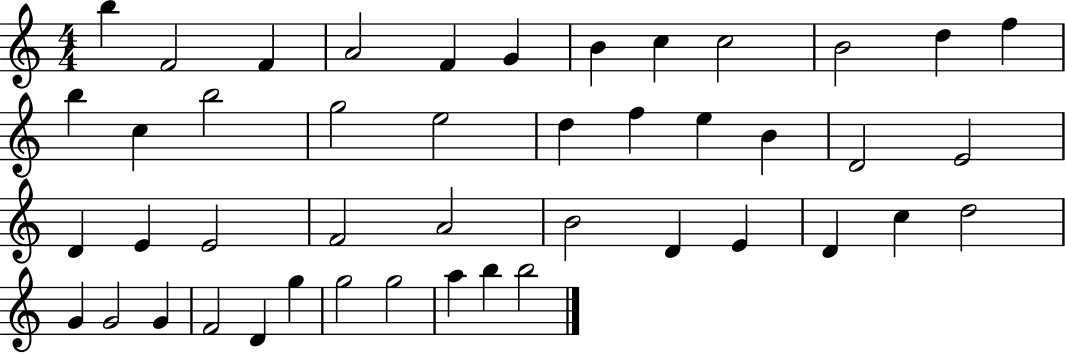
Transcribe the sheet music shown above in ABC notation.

X:1
T:
M:4/4
L:1/8
K:C
b2 F4 F2 | A4 F2 G2 | B2 c2 c4 | B4 d2 f2 |
b2 c2 b4 | g4 e4 | d2 f2 e2 B2 | D4 E4 |
D2 E2 E4 | F4 A4 | B4 D2 E2 | D2 c2 d4 |
G2 G4 G2 | F4 D2 g2 | g4 g4 | a2 b2 b4 |]